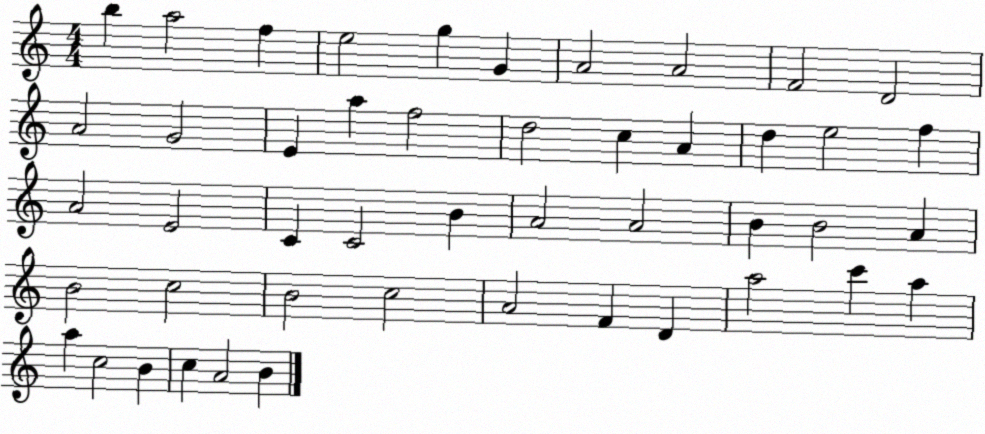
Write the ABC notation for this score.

X:1
T:
M:4/4
L:1/8
K:C
b2 a4 f2 | e4 g2 G2 | A4 A4 | F4 D4 |
A4 G4 | E2 a2 f4 | d4 c2 A2 | d2 e4 f2 |
A4 E4 | C2 C4 B2 | A4 A4 | B2 B4 A2 |
B4 c4 | B4 c4 | A4 F2 D2 | a4 c'2 a2 |
a2 c4 B2 | c2 A4 B2 |]